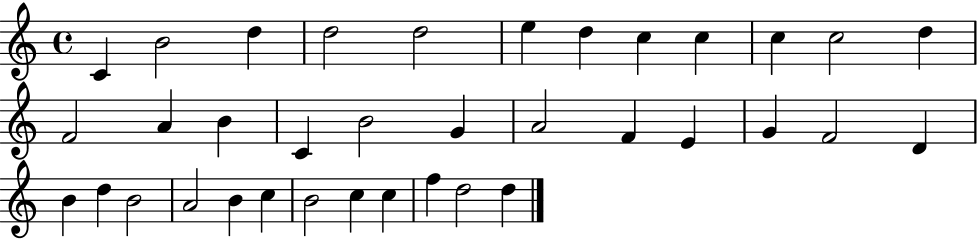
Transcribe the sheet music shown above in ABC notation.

X:1
T:
M:C
L:1/8
K:C
C2 B4 d2 | d4 d4 | e2 d2 c2 c2 | c2 c4 d2 |
F4 A2 B2 | C2 B4 G2 | A4 F2 E2 | G2 F4 D2 |
B2 d2 B4 | A4 B2 c2 | B4 c2 c2 | f2 d4 d2 |]